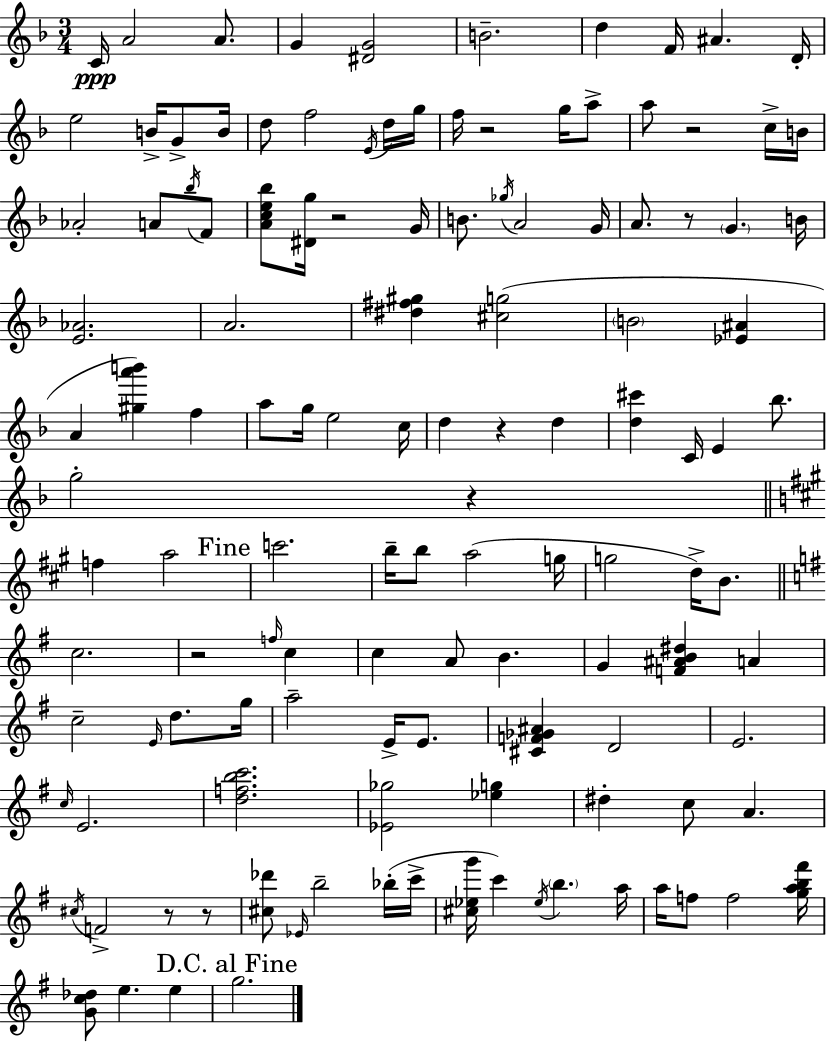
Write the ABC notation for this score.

X:1
T:
M:3/4
L:1/8
K:Dm
!ppp!C/2 A4 A3/2 | G2 [^DG]4 | !tenuto!=B6 | d2 F/2 ^A3 .D/2 |
e4 !accent!=B/2 !accent!G =B/2 | d f4 {/E/2} d/2 g/2 | f/2 z4 g/2 !accent!a | a z4 !accent!c/2 =B/2 |
._A4 =A {/b/2} F | [Aceb] [^Dg]/2 z4 G/2 | =B3/2 {/_g/2} A4 =G/2 | A3/2 z G3 =B/2 |
[E_A]6 | A6 | [^d^f^g]2 ([^c=g]4 | =B4 [_E^A]2 |
A2 [^ga'=b']2) f2 | a g/2 e4 c/2 | d2 z2 d2 | [d^c']2 =C/2 E2 b3/2 |
.g4 z2 ||
K:A
=f2 a4 "^Fine"| =c'6 | !tenuto!b/2 b (a4 =g/2 | =g4 !accent!d/2) B3/2 ||
K:G
c6 | z4 {=f/2} c2 | c2 A B3 | G2 [=F^AB^d]2 =A2 |
!tenuto!c4 {E/2} d3/2 g/2 | !tenuto!a4 !accent!E/2 E3/2 | [^C=F_G^A]2 D4 | E6 |
{c/2} E6 | [d=fbc']6 | [_E_g]4 [_e=g]2 | .^d2 c A3 |
{/^c/2} !accent!=F4 z z | [^c_d'] {_E/2} !tenuto!b4 (._b/2 !accent!=c'/2 | [^c_eg']/2 =c'2) {/_e/2} b3 a/2 | a/2 =f =f4 [gab^f']/2 |
[Gc_d] e3 e2 | g6 "^D.C. al Fine"|]